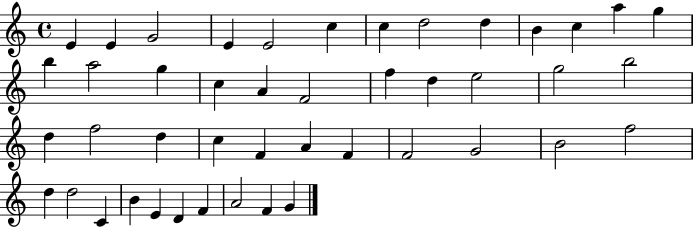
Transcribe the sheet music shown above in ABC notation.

X:1
T:
M:C
L:1/8
K:C
E2 E2 G4 | E2 E4 c2 | c2 d4 d2 | B2 c2 a2 g2 |
b2 a4 g2 | c2 A2 F4 | f2 d2 e4 | g4 b4 |
d2 f4 d2 | c2 F2 A2 F2 | F4 G4 | B4 f4 |
d2 d4 C2 | B2 E2 D2 F2 | A4 F2 G2 |]